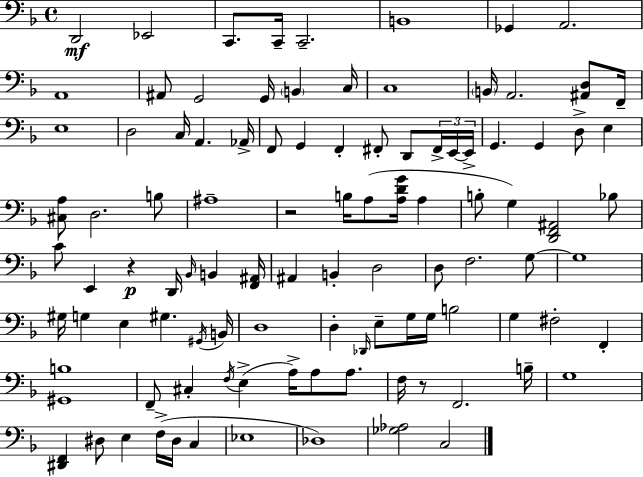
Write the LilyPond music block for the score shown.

{
  \clef bass
  \time 4/4
  \defaultTimeSignature
  \key f \major
  d,2\mf ees,2 | c,8. c,16-- c,2.-- | b,1 | ges,4 a,2. | \break a,1 | ais,8 g,2 g,16 \parenthesize b,4 c16 | c1 | \parenthesize b,16 a,2. <ais, d>8 f,16-- | \break e1 | d2 c16 a,4. aes,16-> | f,8 g,4 f,4-. fis,8-. d,8 \tuplet 3/2 { fis,16-> e,16~ e,16-> } | g,4. g,4 d8-> e4 | \break <cis a>8 d2. b8 | ais1-- | r2 b16 a8( <a d' g'>16 a4 | b8-. g4) <d, f, ais,>2 bes8 | \break c'8 e,4 r4\p d,16 \grace { bes,16 } b,4 <f, ais,>16 | ais,4 b,4-. d2 | d8 f2. g8~ | g1 | \break gis16 g4 e4 gis4. \acciaccatura { gis,16 } b,16 | d1 | d4-. \grace { des,16 } e8-- g16 g16 b2 | g4 fis2-. f,4-. | \break <gis, b>1 | f,8-- cis4-. \acciaccatura { f16 }( e4-> a16->) a8 a8. | f16 r8 f,2. b16-- | g1 | \break <dis, f,>4 dis8 e4 f16->( dis16 c4 | ees1 | des1) | <ges aes>2 c2 | \break \bar "|."
}